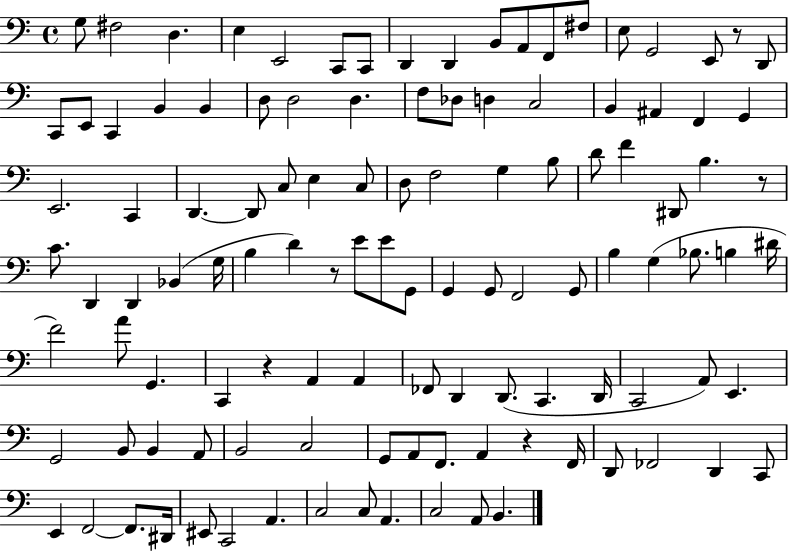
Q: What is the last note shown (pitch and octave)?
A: B2